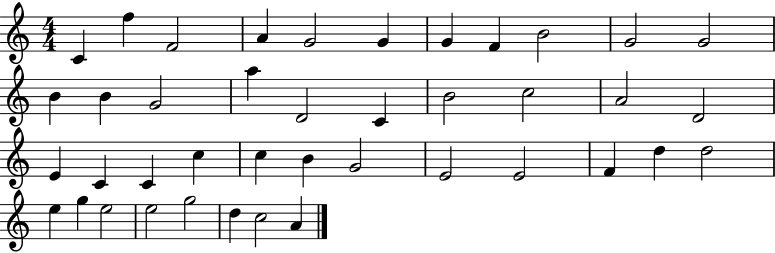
X:1
T:
M:4/4
L:1/8
K:C
C2 f2 F4 | A2 G4 G2 | G2 F2 B4 | G4 G4 |
B2 B2 G4 | a2 D4 C2 | B4 c4 | A4 D4 |
E2 C2 C2 c2 | c2 B2 G4 | E4 E4 | F2 d2 d4 |
e2 g2 e4 | e4 g4 | d2 c4 A2 |]